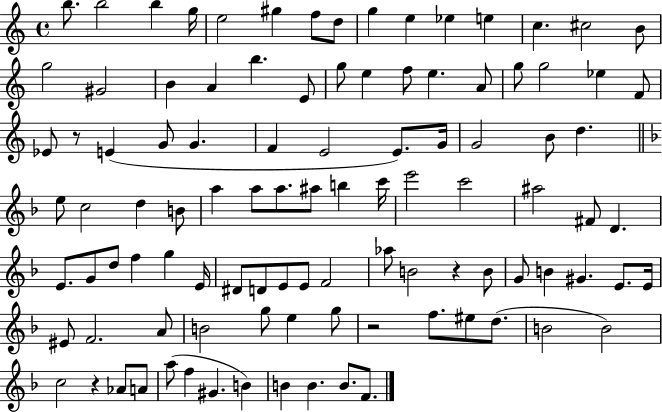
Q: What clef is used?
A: treble